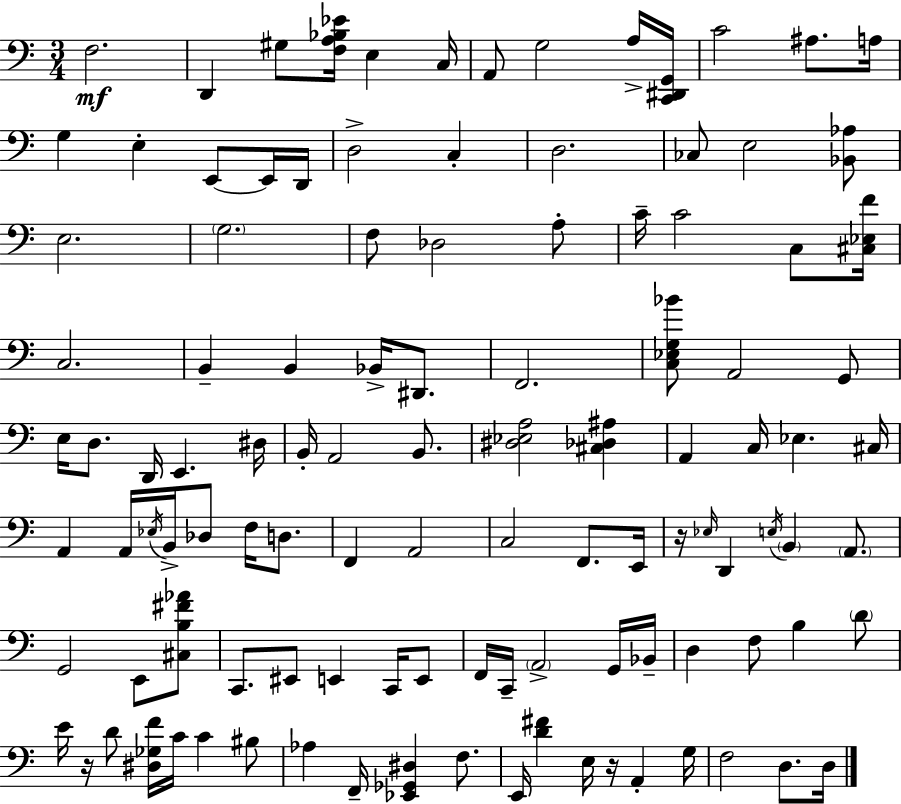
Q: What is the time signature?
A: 3/4